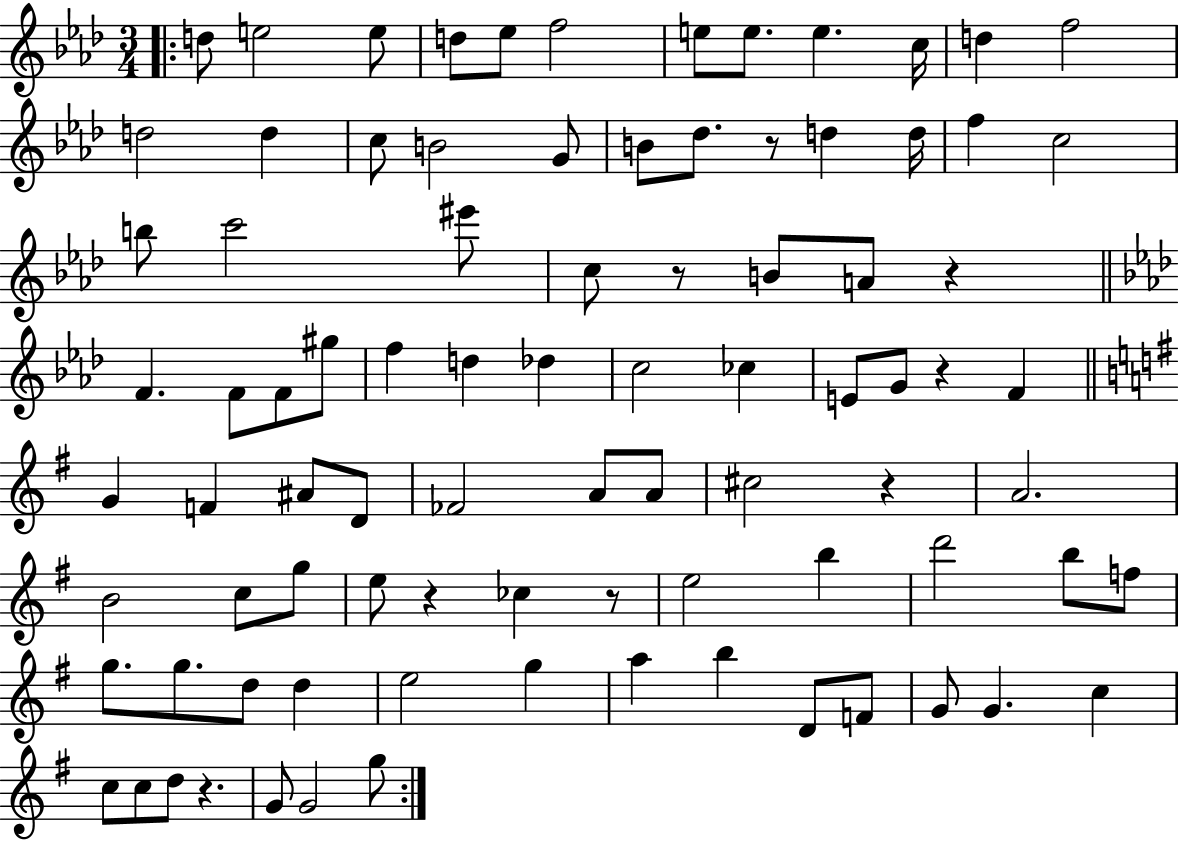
{
  \clef treble
  \numericTimeSignature
  \time 3/4
  \key aes \major
  \repeat volta 2 { \bar ".|:" d''8 e''2 e''8 | d''8 ees''8 f''2 | e''8 e''8. e''4. c''16 | d''4 f''2 | \break d''2 d''4 | c''8 b'2 g'8 | b'8 des''8. r8 d''4 d''16 | f''4 c''2 | \break b''8 c'''2 eis'''8 | c''8 r8 b'8 a'8 r4 | \bar "||" \break \key aes \major f'4. f'8 f'8 gis''8 | f''4 d''4 des''4 | c''2 ces''4 | e'8 g'8 r4 f'4 | \break \bar "||" \break \key g \major g'4 f'4 ais'8 d'8 | fes'2 a'8 a'8 | cis''2 r4 | a'2. | \break b'2 c''8 g''8 | e''8 r4 ces''4 r8 | e''2 b''4 | d'''2 b''8 f''8 | \break g''8. g''8. d''8 d''4 | e''2 g''4 | a''4 b''4 d'8 f'8 | g'8 g'4. c''4 | \break c''8 c''8 d''8 r4. | g'8 g'2 g''8 | }
}